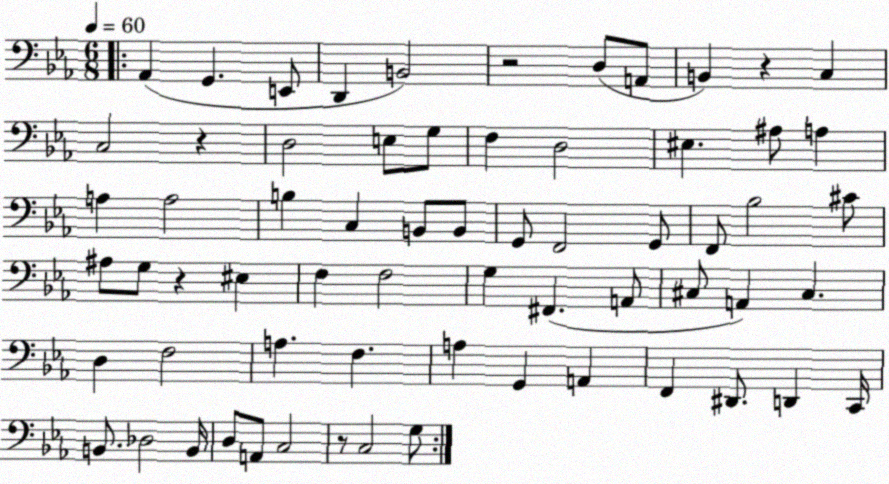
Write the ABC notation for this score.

X:1
T:
M:6/8
L:1/8
Q:1/4=60
K:Eb clef=bass
|: (A,,2 G,,3 =E,, | D,,2 =B,,4) | z4 (D, =A,, | =B,,2) z2 C,2 |
C,4 z2 | D,4 =E, G, | F,2 D,4 | ^E,3 ^A, =A,2 |
=A,2 =A,4 | =B,2 C,2 =B,, =B,, | G,, F,,4 G,, | F,, B,4 ^C |
^A, G, z2 ^E,2 | F,2 F,4 | G,2 (^F,,3 =A,, | ^C, =A,,2) ^C,3 |
D,2 F,4 | =A,3 F,3 | =A,2 G,,2 =A,,2 | F,,2 ^D,,3/2 =D,,2 C,,/2 |
=B,,3/2 _D,4 =B,,/2 | D, =A,, C,4 | z C,4 G, :|